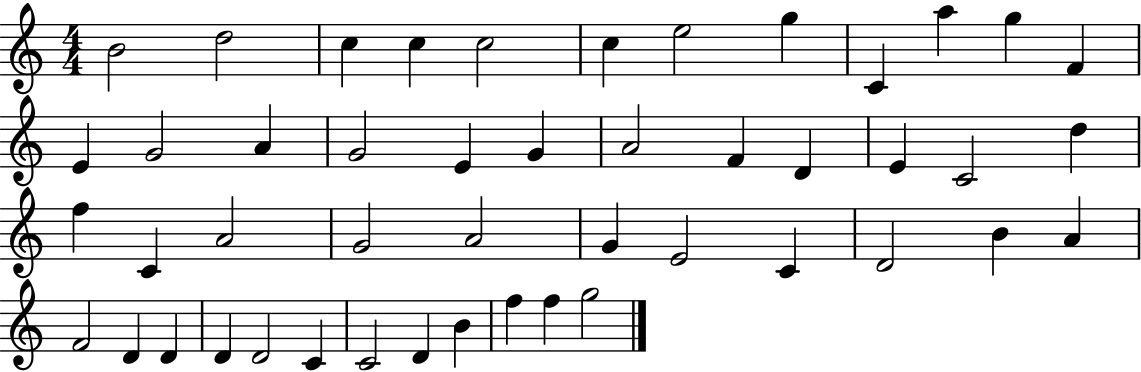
{
  \clef treble
  \numericTimeSignature
  \time 4/4
  \key c \major
  b'2 d''2 | c''4 c''4 c''2 | c''4 e''2 g''4 | c'4 a''4 g''4 f'4 | \break e'4 g'2 a'4 | g'2 e'4 g'4 | a'2 f'4 d'4 | e'4 c'2 d''4 | \break f''4 c'4 a'2 | g'2 a'2 | g'4 e'2 c'4 | d'2 b'4 a'4 | \break f'2 d'4 d'4 | d'4 d'2 c'4 | c'2 d'4 b'4 | f''4 f''4 g''2 | \break \bar "|."
}